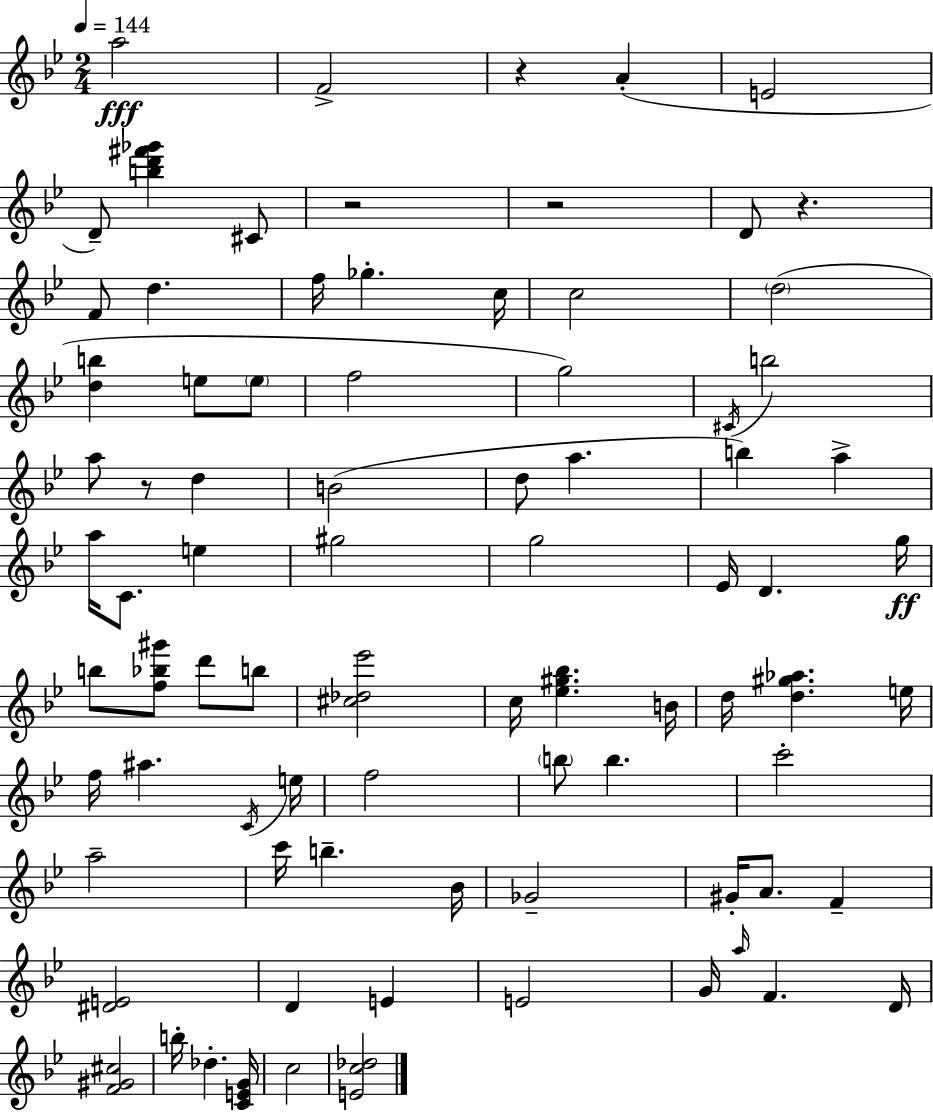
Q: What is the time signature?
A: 2/4